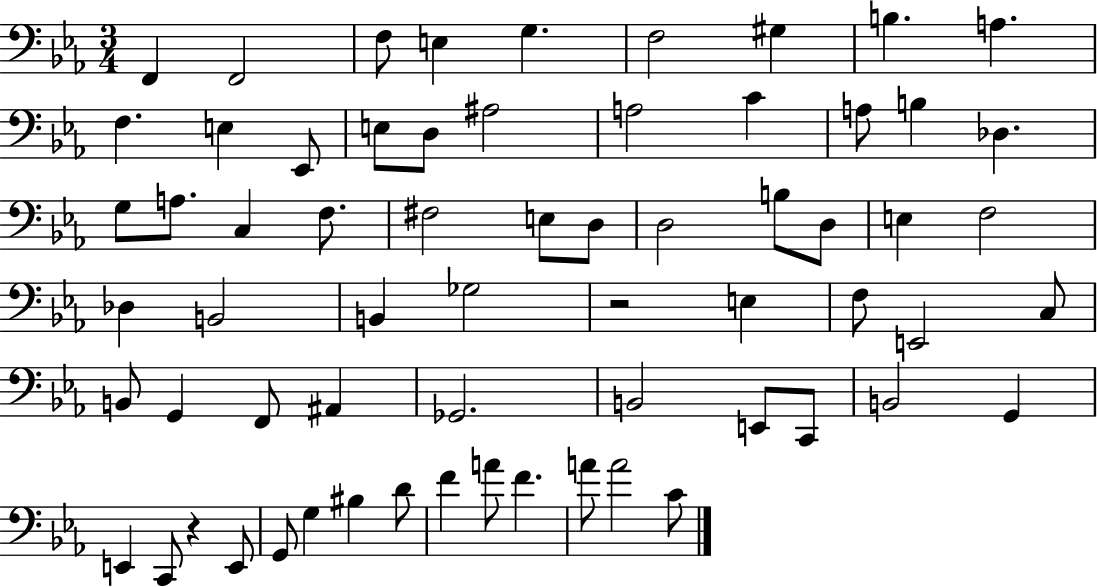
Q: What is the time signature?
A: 3/4